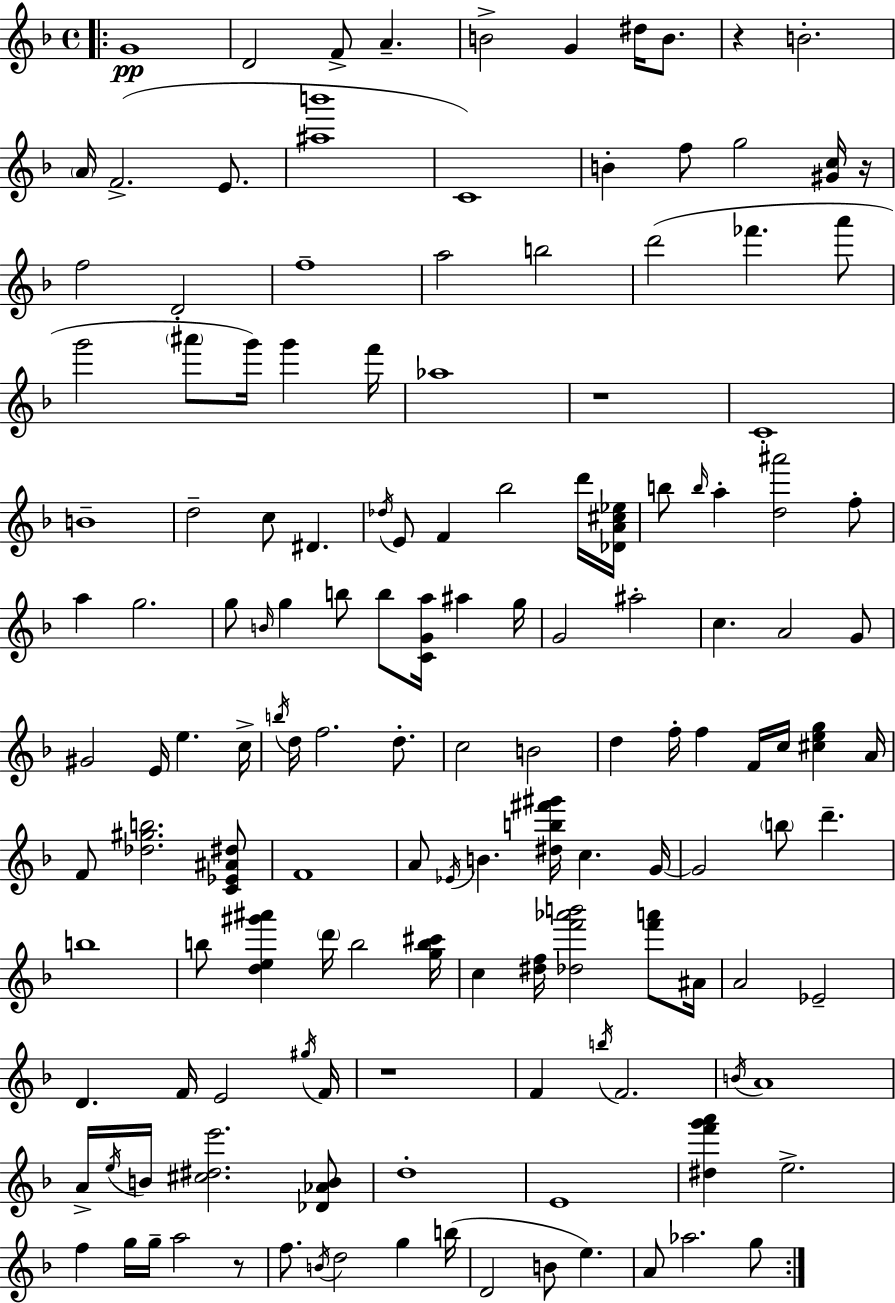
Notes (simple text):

G4/w D4/h F4/e A4/q. B4/h G4/q D#5/s B4/e. R/q B4/h. A4/s F4/h. E4/e. [A#5,B6]/w C4/w B4/q F5/e G5/h [G#4,C5]/s R/s F5/h D4/h F5/w A5/h B5/h D6/h Fb6/q. A6/e G6/h A#6/e G6/s G6/q F6/s Ab5/w R/w C4/w B4/w D5/h C5/e D#4/q. {Db5/s} E4/e F4/q Bb5/h D6/s [Db4,A4,C#5,Eb5]/s B5/e {B5/s} A5/q [D5,A#6]/h F5/e A5/q G5/h. G5/e {B4/s} G5/q B5/e B5/e [C4,G4,A5]/s A#5/q G5/s G4/h A#5/h C5/q. A4/h G4/e G#4/h E4/s E5/q. C5/s {B5/s} D5/s F5/h. D5/e. C5/h B4/h D5/q F5/s F5/q F4/s C5/s [C#5,E5,G5]/q A4/s F4/e [Db5,G#5,B5]/h. [C4,Eb4,A#4,D#5]/e F4/w A4/e {Eb4/s} B4/q. [D#5,B5,F#6,G#6]/s C5/q. G4/s G4/h B5/e D6/q. B5/w B5/e [D5,E5,G#6,A#6]/q D6/s B5/h [G5,B5,C#6]/s C5/q [D#5,F5]/s [Db5,F6,Ab6,B6]/h [F6,A6]/e A#4/s A4/h Eb4/h D4/q. F4/s E4/h {G#5/s} F4/s R/w F4/q {B5/s} F4/h. {B4/s} A4/w A4/s {E5/s} B4/s [C#5,D#5,E6]/h. [Db4,Ab4,B4]/e D5/w E4/w [D#5,F6,G6,A6]/q E5/h. F5/q G5/s G5/s A5/h R/e F5/e. {B4/s} D5/h G5/q B5/s D4/h B4/e E5/q. A4/e Ab5/h. G5/e